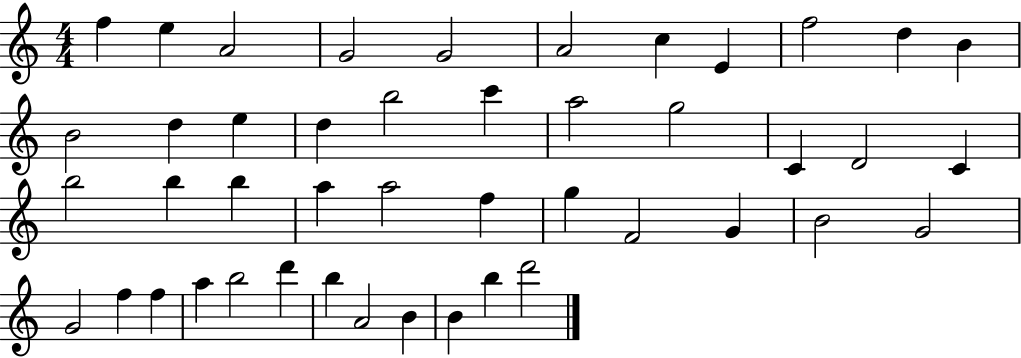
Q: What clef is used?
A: treble